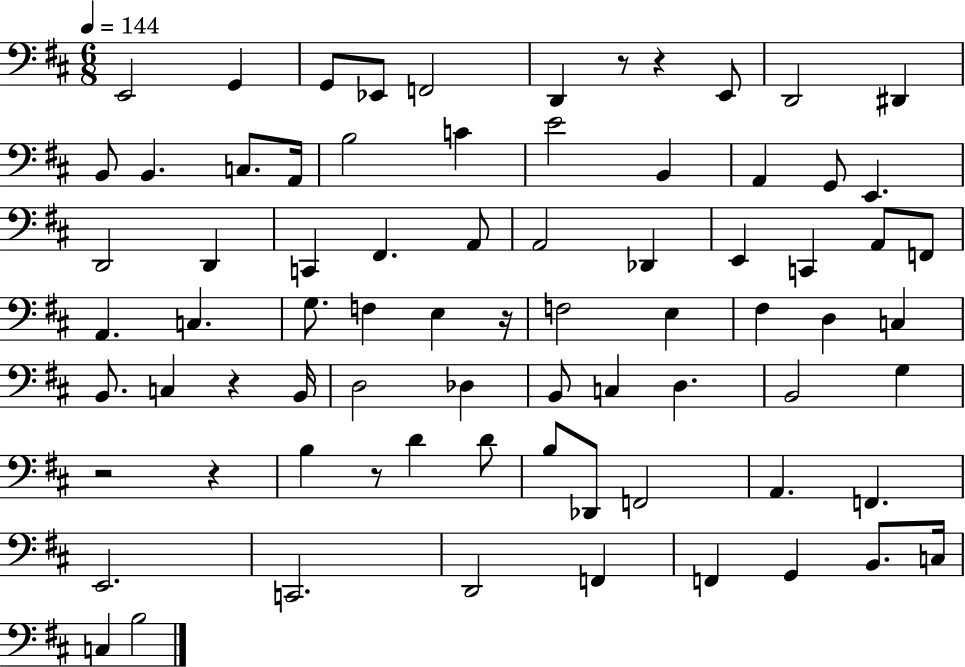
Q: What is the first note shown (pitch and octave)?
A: E2